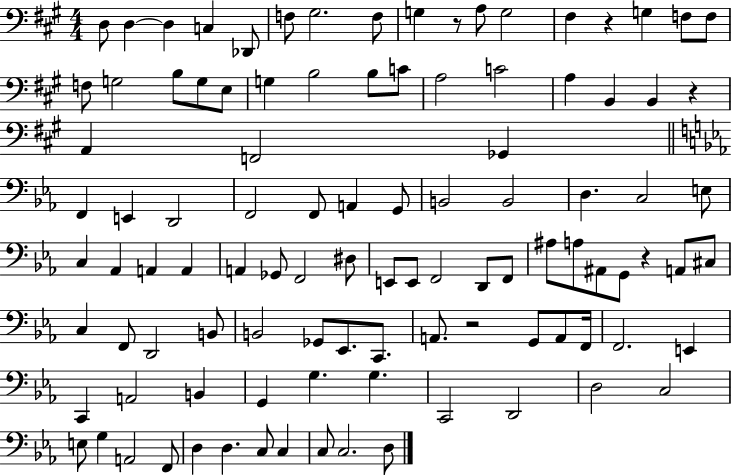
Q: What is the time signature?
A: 4/4